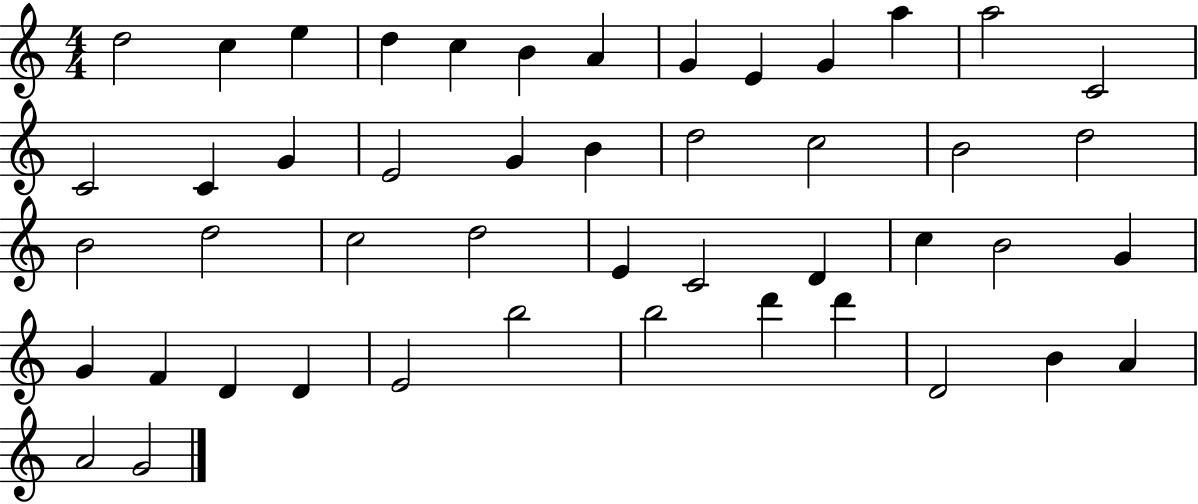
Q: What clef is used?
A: treble